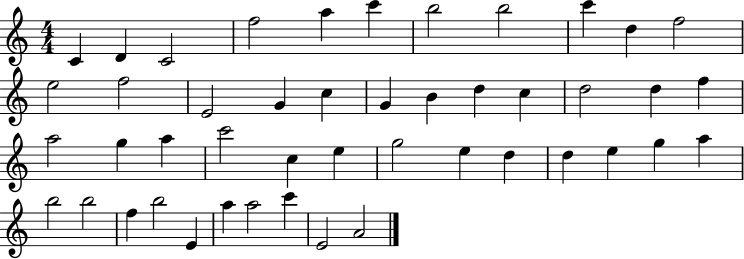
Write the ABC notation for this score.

X:1
T:
M:4/4
L:1/8
K:C
C2 D2 C4 | f4 a2 c'2 | b4 b4 | c'2 d2 f4 |
e4 f4 | E4 G2 c2 | G2 B2 d2 c2 | d4 d2 f2 |
a4 g2 a2 | c'4 c2 e2 | g4 e2 d2 | d2 e2 g2 a2 |
b4 b4 | f2 b4 E2 | a2 a4 c'2 | E4 A4 |]